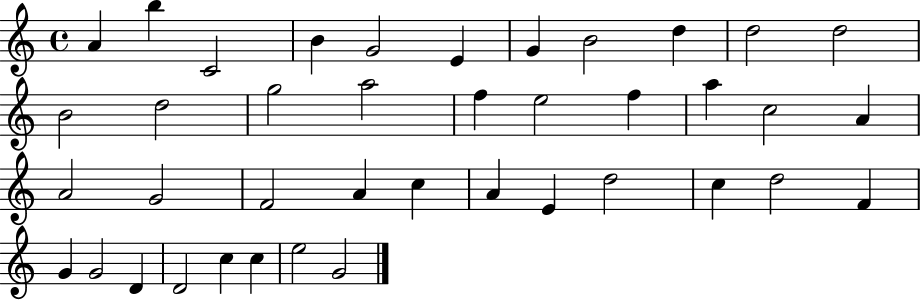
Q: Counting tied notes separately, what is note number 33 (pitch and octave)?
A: G4